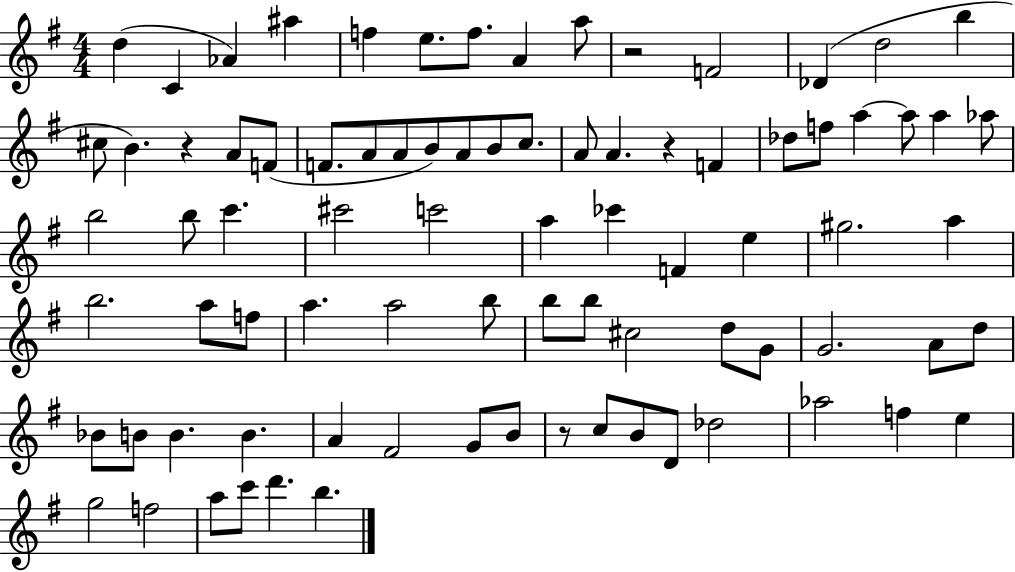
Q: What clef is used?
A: treble